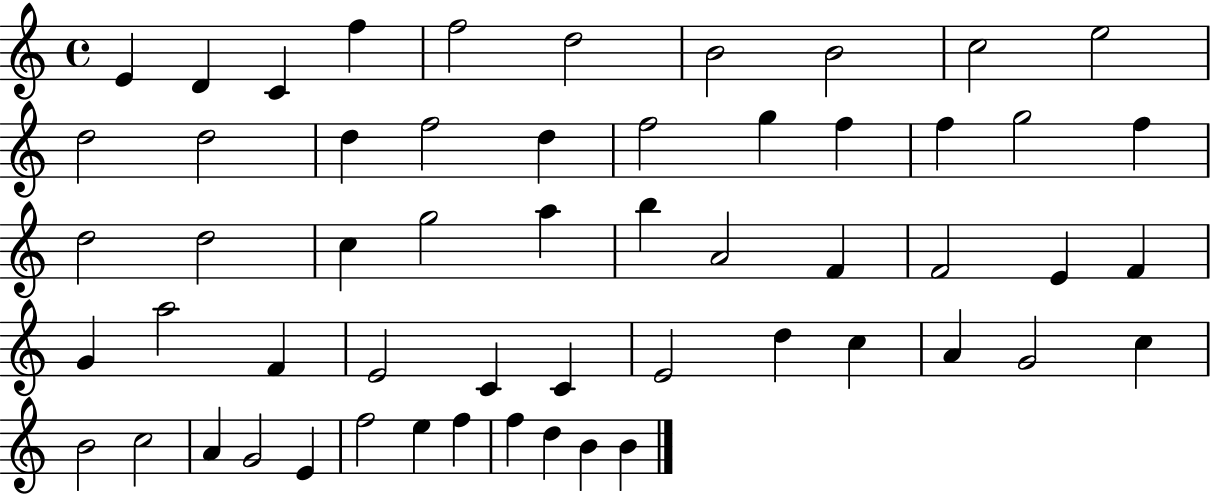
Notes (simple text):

E4/q D4/q C4/q F5/q F5/h D5/h B4/h B4/h C5/h E5/h D5/h D5/h D5/q F5/h D5/q F5/h G5/q F5/q F5/q G5/h F5/q D5/h D5/h C5/q G5/h A5/q B5/q A4/h F4/q F4/h E4/q F4/q G4/q A5/h F4/q E4/h C4/q C4/q E4/h D5/q C5/q A4/q G4/h C5/q B4/h C5/h A4/q G4/h E4/q F5/h E5/q F5/q F5/q D5/q B4/q B4/q